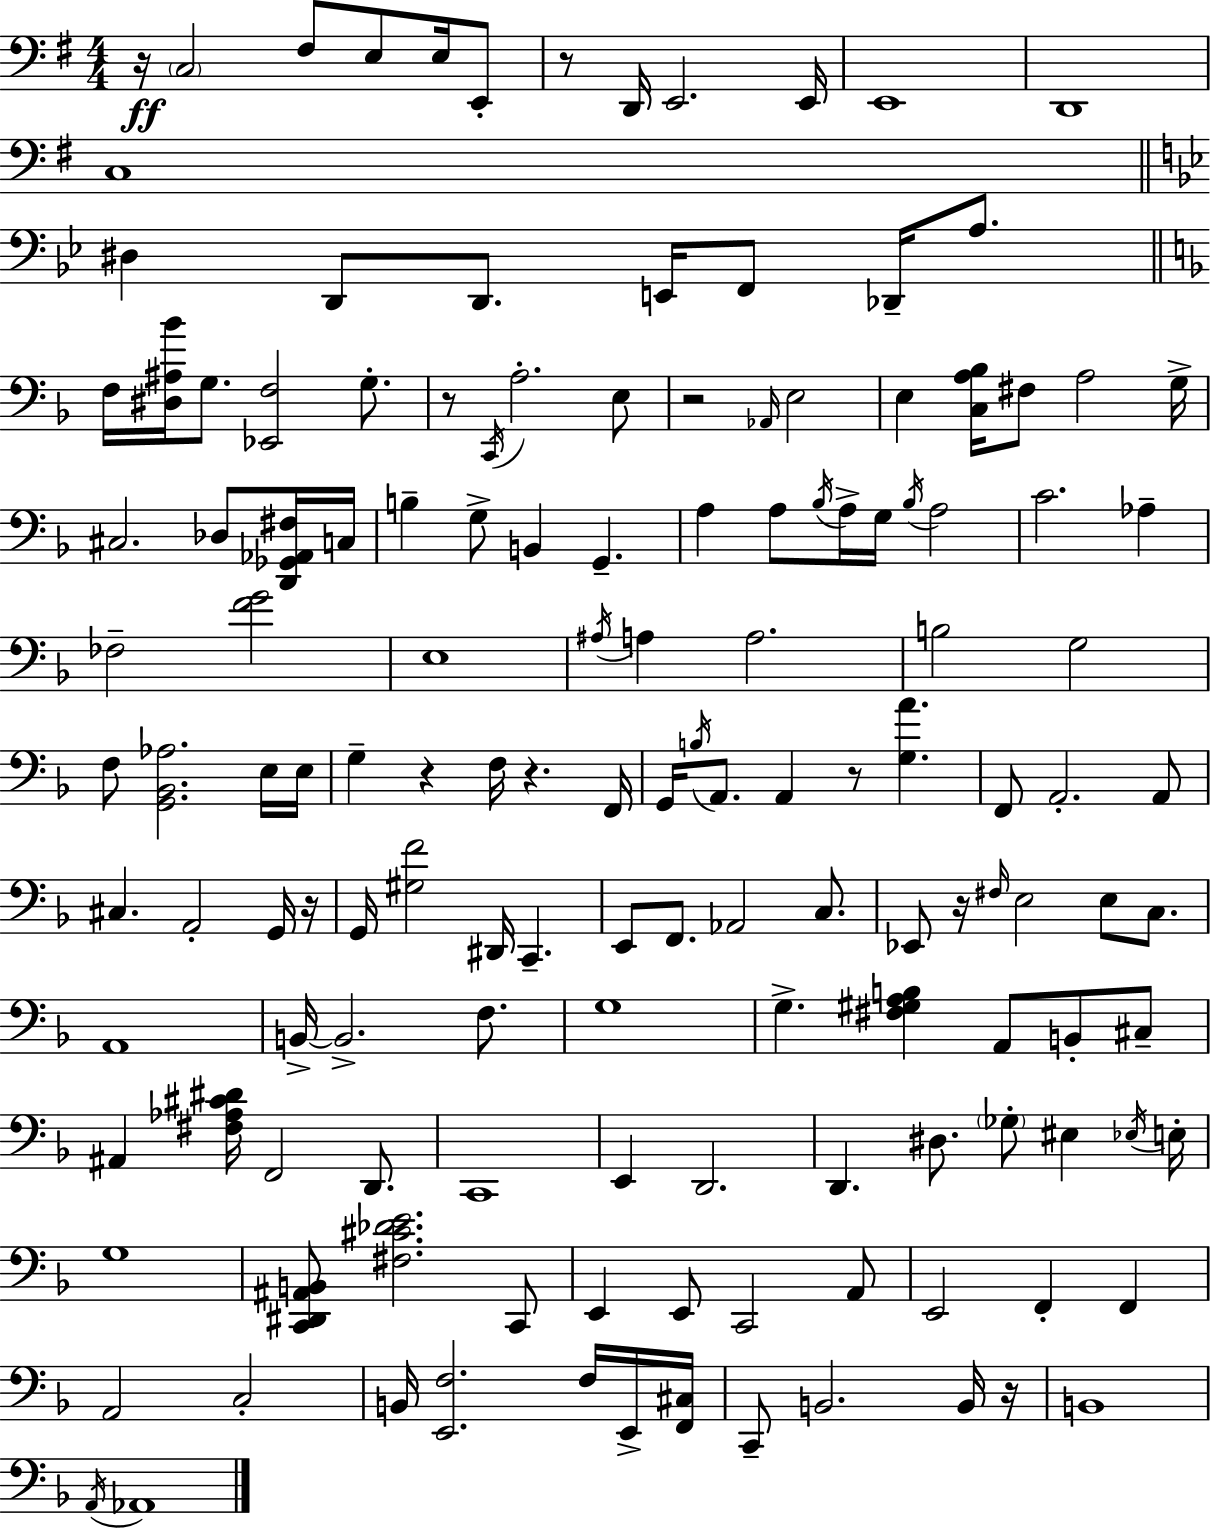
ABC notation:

X:1
T:
M:4/4
L:1/8
K:Em clef=bass
!ff!z/2 C,4 F, E, E,/2 .E,, | z D,,/2 E,,6 E,,/2 | E,,8 | D,,8 |
C,8 ||
K:Gm clef=bass
^D,2 =D,, =D,,3/2 =E,,/2 F,, !tenuto!_D,,/2 A,3/2 ||
K:F clef=bass
F,/2 [^D,^A,B]/2 G,3/2 [_E,,F,]4 .G,3/2 | z {/C,,/2} .A,6 E, | z4 {_A,,/2} E,4 | E,2 [C,A,B,]/2 ^F, A,4 !accent!G,/2 |
^C,6 _D, [=D,,_G,,_A,,^F,]/2 =C,/2 | !tenuto!=B,2 !accent!G, =B,,2 !tenuto!G,,3 | A,2 A, {/B,/2} !accent!A,/2 G,/2 {/B,/2} A,4 | C6 !tenuto!_A,2 |
!tenuto!_F,4 [=FG]4 | E,8 | {/^A,/2} =A,2 =A,6 | =B,4 G,4 |
F, [G,,B,,_A,]6 E,/2 E,/2 | !tenuto!G,2 z2 F,/2 z3 F,,/2 | G,,/2 {/=B,/2} A,,3/2 A,,2 z [G,A]3 | F,, .A,,6 A,, |
^C,3 .A,,4 G,,/2 z/2 | G,,/2 [^G,F]4 ^D,,/2 !tenuto!C,,3 | E,, F,,3/2 _A,,4 C,3/2 | _E,, z/2 {^F,/2} =E,4 =E, C,3/2 |
A,,8 | !accent!=B,,/2- !accent!=B,,6 F,3/2 | G,8 | !accent!G,3 [^F,^G,A,=B,]2 A,, .=B,, !tenuto!^C, |
^A,,2 [^F,_A,^C^D]/2 =F,,4 =D,,3/2 | C,,8 | E,,2 D,,6 | D,,3 ^D,3/2 ._G, ^E,2 {/_E,/2} .=E,/2 |
G,8 | [C,,^D,,^A,,=B,,] [^F,^C_DE]6 =C,, | E,,2 E,, C,,4 A,, | E,,4 .F,,2 F,,2 |
A,,4 .C,4 | =B,,/2 [E,,F,]6 F,/2 !accent!E,,/2 [F,,^C,]/2 | !tenuto!C,, =B,,6 =B,,/2 z/2 | =B,,8 |
{/A,,/2} _A,,8 |]